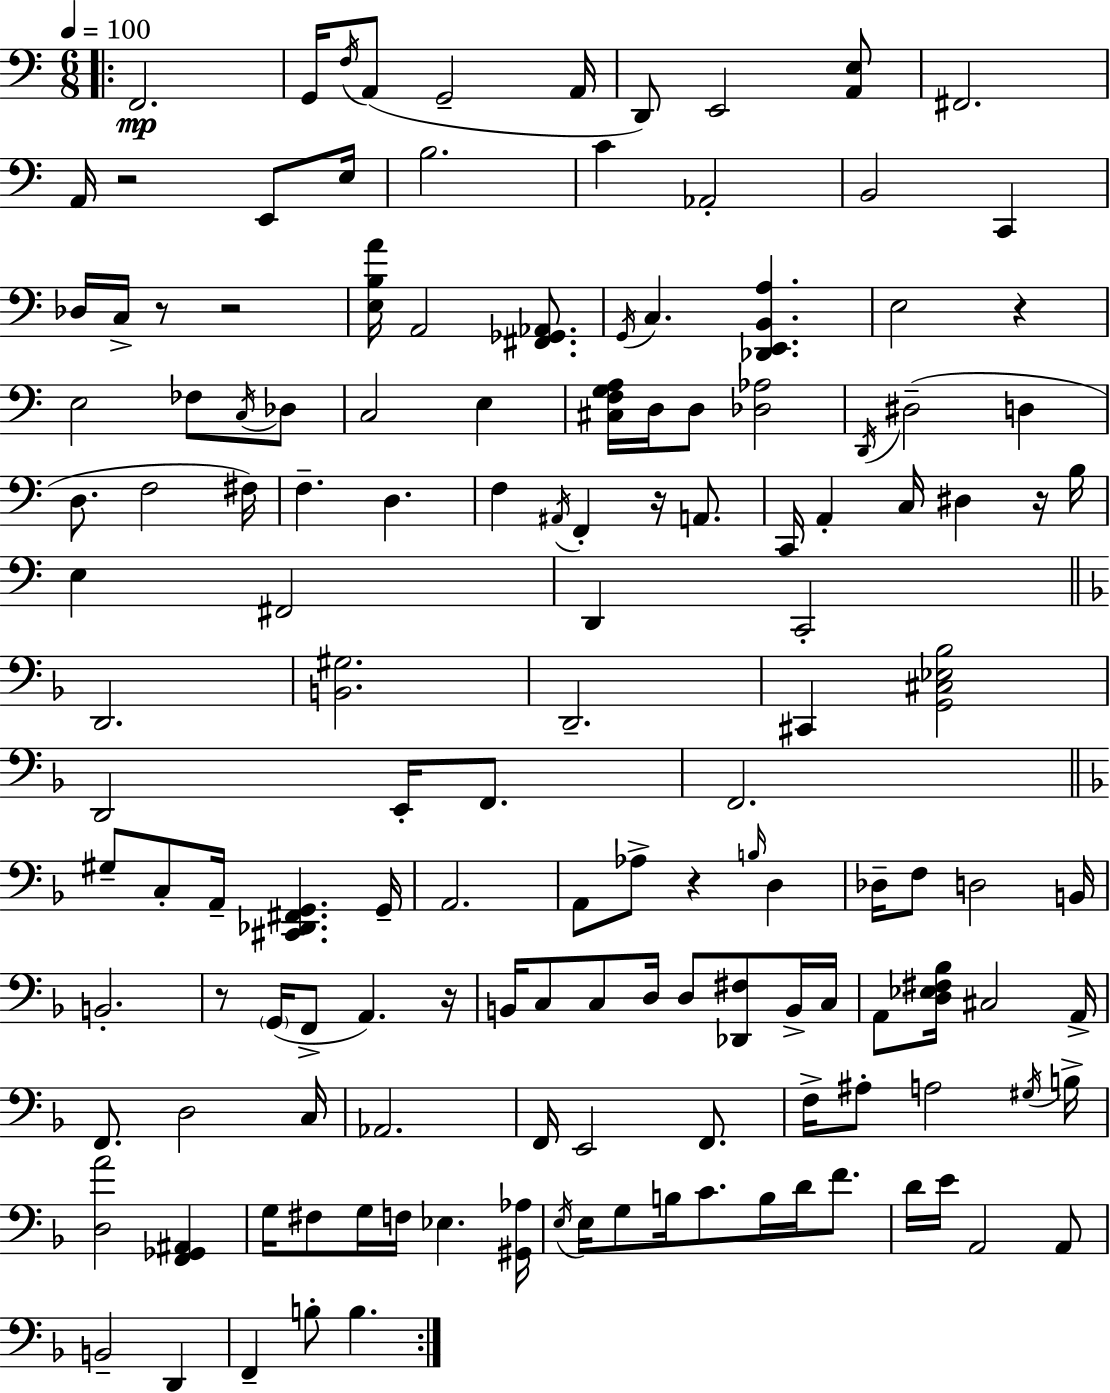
F2/h. G2/s {F3/s} A2/e G2/h A2/s D2/e E2/h [A2,E3]/e F#2/h. A2/s R/h E2/e E3/s B3/h. C4/q Ab2/h B2/h C2/q Db3/s C3/s R/e R/h [E3,B3,A4]/s A2/h [F#2,Gb2,Ab2]/e. {G2/s} C3/q. [Db2,E2,B2,A3]/q. E3/h R/q E3/h Fb3/e {C3/s} Db3/e C3/h E3/q [C#3,F3,G3,A3]/s D3/s D3/e [Db3,Ab3]/h {D2/s} D#3/h D3/q D3/e. F3/h F#3/s F3/q. D3/q. F3/q {A#2/s} F2/q R/s A2/e. C2/s A2/q C3/s D#3/q R/s B3/s E3/q F#2/h D2/q C2/h D2/h. [B2,G#3]/h. D2/h. C#2/q [G2,C#3,Eb3,Bb3]/h D2/h E2/s F2/e. F2/h. G#3/e C3/e A2/s [C#2,Db2,F#2,G2]/q. G2/s A2/h. A2/e Ab3/e R/q {B3/s} D3/q Db3/s F3/e D3/h B2/s B2/h. R/e G2/s F2/e A2/q. R/s B2/s C3/e C3/e D3/s D3/e [Db2,F#3]/e B2/s C3/s A2/e [D3,Eb3,F#3,Bb3]/s C#3/h A2/s F2/e. D3/h C3/s Ab2/h. F2/s E2/h F2/e. F3/s A#3/e A3/h {G#3/s} B3/s [D3,A4]/h [F2,Gb2,A#2]/q G3/s F#3/e G3/s F3/s Eb3/q. [G#2,Ab3]/s {E3/s} E3/s G3/e B3/s C4/e. B3/s D4/s F4/e. D4/s E4/s A2/h A2/e B2/h D2/q F2/q B3/e B3/q.